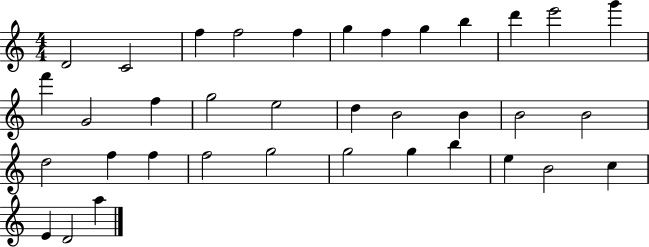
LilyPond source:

{
  \clef treble
  \numericTimeSignature
  \time 4/4
  \key c \major
  d'2 c'2 | f''4 f''2 f''4 | g''4 f''4 g''4 b''4 | d'''4 e'''2 g'''4 | \break f'''4 g'2 f''4 | g''2 e''2 | d''4 b'2 b'4 | b'2 b'2 | \break d''2 f''4 f''4 | f''2 g''2 | g''2 g''4 b''4 | e''4 b'2 c''4 | \break e'4 d'2 a''4 | \bar "|."
}